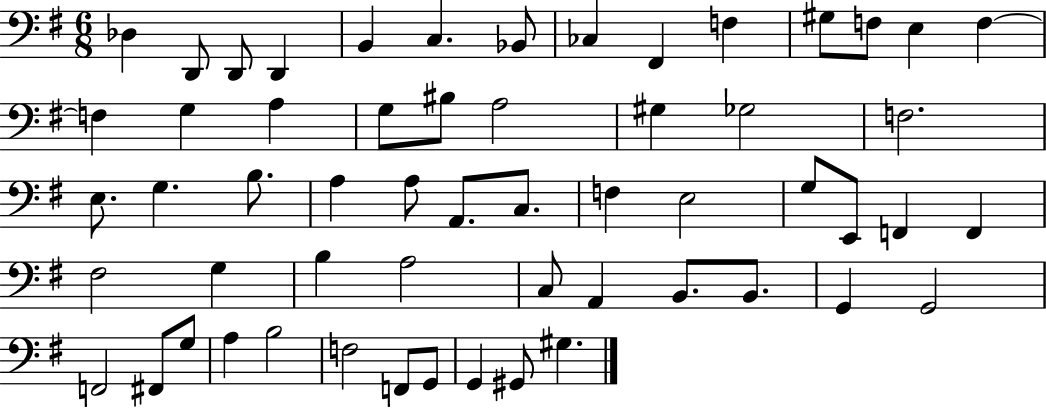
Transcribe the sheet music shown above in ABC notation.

X:1
T:
M:6/8
L:1/8
K:G clef=bass
_D,2 =D,, =D,, =D,,2 | B,,2 C,3 _B,, | _C,2 F,,2 =F,2 | ^G, =F, E,2 =F,2- |
=F,2 G,2 A,2 | G, ^B, A,4 | ^G,2 _G,4 | =F,6 |
E,3/2 G,3 B,3/2 | A,2 A, A,,3/2 C,3/2 | =F,2 E,4 | G, E,, =F,,2 =F,,2 |
F,4 G,2 | B,2 A,4 | C, A,,2 B,,3/2 B,,3/2 | G,,2 G,,4 |
=F,,4 ^F,, G, | A,2 B,4 | =F,4 =F,, G,, | G,,2 ^G,, ^G,3 |]